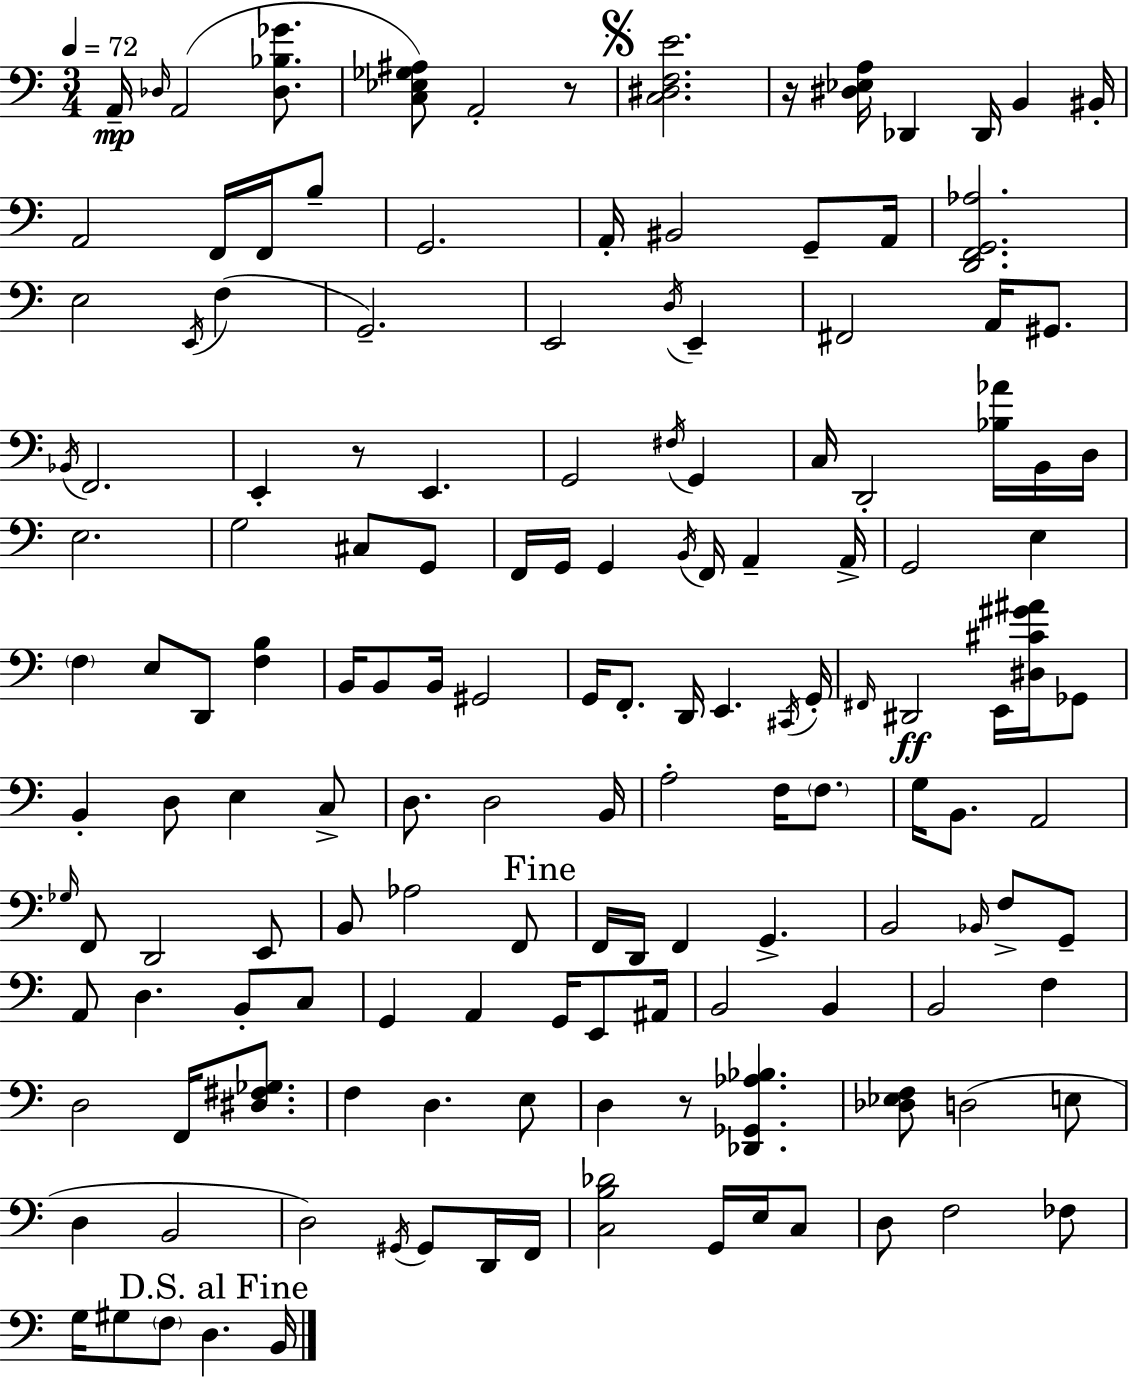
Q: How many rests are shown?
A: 4